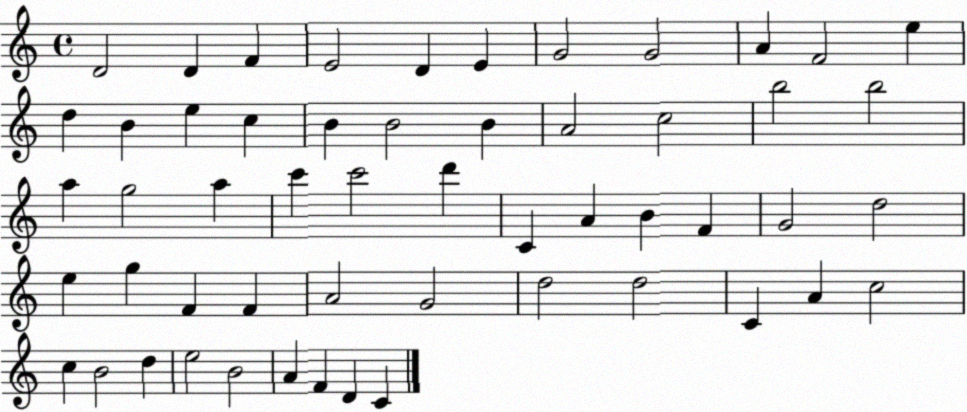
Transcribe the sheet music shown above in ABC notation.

X:1
T:
M:C
L:1/8
K:C
D4 D2 F2 | E4 D2 E2 | G4 G4 | A2 F4 e2 |
d2 B2 e2 c2 | B2 B4 B2 | A4 c4 | b4 b4 |
a2 g4 a2 | c'2 c'4 d'2 | C2 A2 B2 F2 | G4 d4 |
e2 g2 F2 F2 | A4 G4 | d4 d4 | C2 A2 c4 |
c2 B4 d2 | e4 B4 | A2 F2 D2 C2 |]